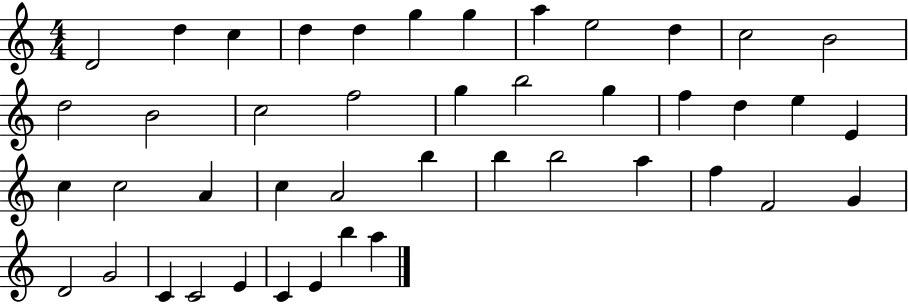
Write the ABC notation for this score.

X:1
T:
M:4/4
L:1/8
K:C
D4 d2 c2 | d2 d2 g2 g2 | a2 e4 d2 | c4 B4 |
d4 B4 | c4 f4 | g2 b4 g2 | f2 d2 e2 E2 |
c2 c4 A2 | c2 A4 b2 | b2 b4 a2 | f2 F4 G2 |
D4 G4 | C2 C4 E2 | C2 E2 b2 a2 |]